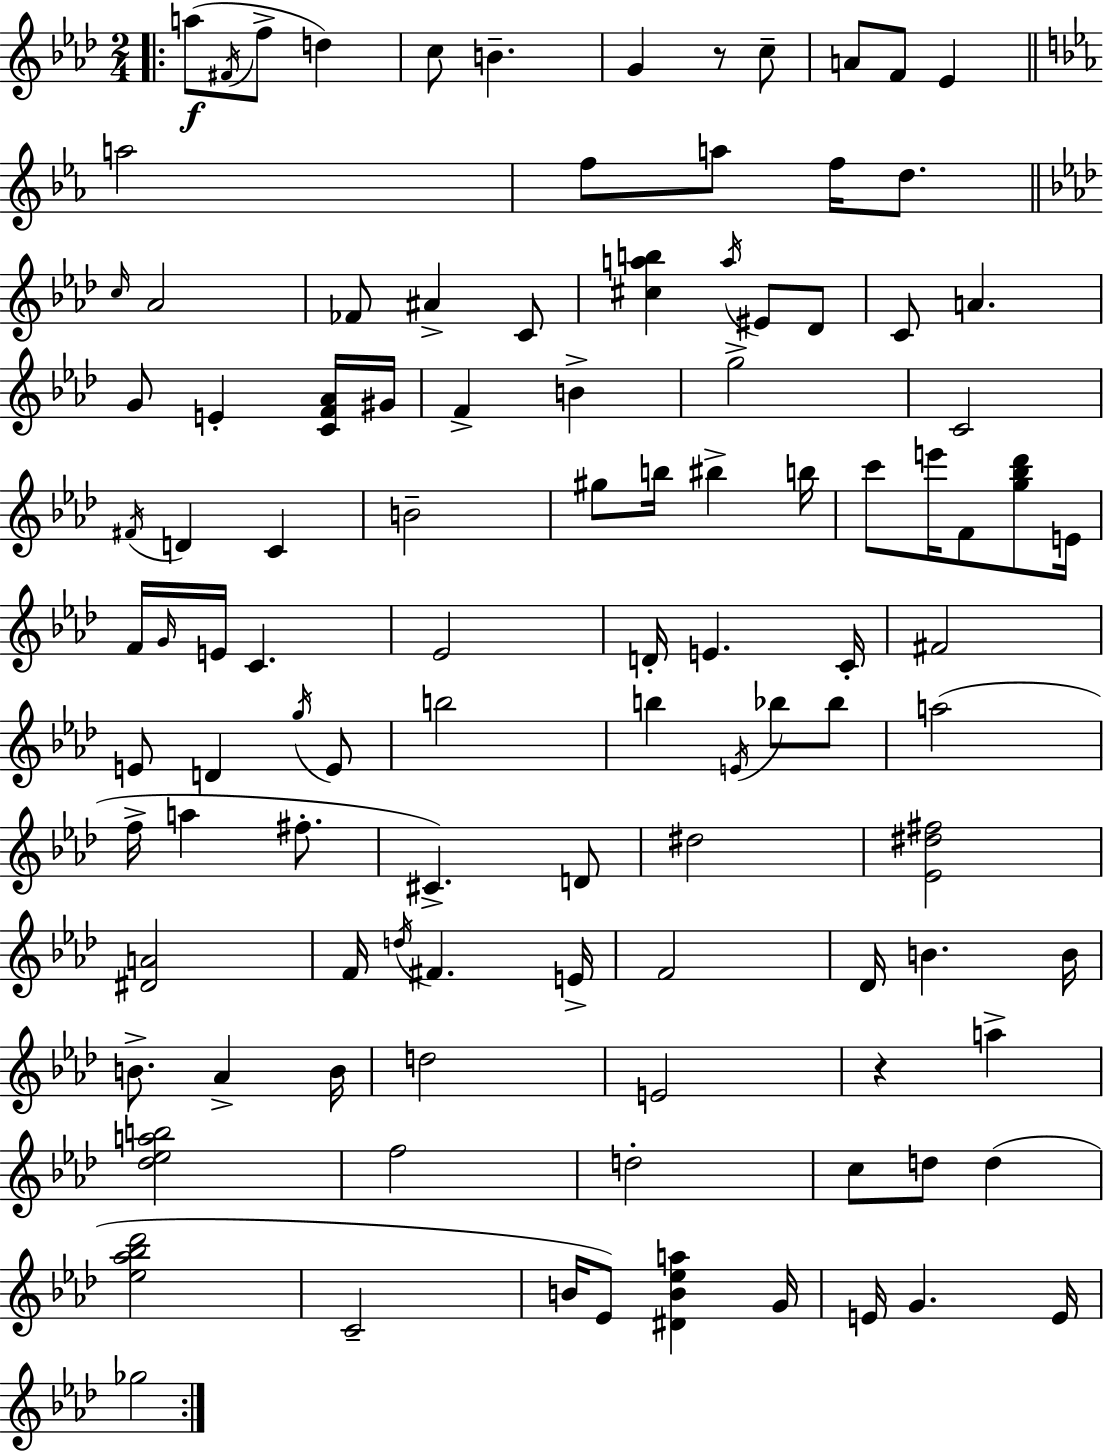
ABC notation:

X:1
T:
M:2/4
L:1/8
K:Ab
|: (!f!=a {/^F/2} !accent!=f =d2) | c !tenuto!=B3 | G2 z !tenuto!c | =A F E2 ||
K:Cm
=a4 | f =a f/2 d3/2 ||
K:Ab
{c/2} A4 | _F !accent!^A2 C | [^c=a=b]2 {/=a/2} ^E D | C =A3 |
G .=E2 [CFA]/2 ^G/2 | !accent!F2 !accent!=B2 | !accent!g4 | C4 |
{/^F/2} =D2 C2 | !tenuto!=B4 | ^g =b/2 !accent!^b2 =b/2 | c' =e'/2 F [gbd'] =E/2 |
F/2 {G/2} =E/2 C3 | E4 | .=D/2 =E3 .C/2 | ^F4 |
=E =D2 {/g/2} =E | =b4 | =b2 {/=E/2} _b _b | (=a4 |
!accent!f/2 =a2 .^f3/2 | !accent!^C3) =D | ^d4 | [E^d^f]4 |
[^D=A]4 | F/2 {/=d/2} ^F3 !accent!=E/2 | F4 | D/2 =B3 =B/2 |
!accent!=B3/2 !accent!A2 =B/2 | =d4 | =E4 | z2 !accent!=a2 |
[de=a=b]4 | f4 | .=d4 | c =d (=d2 |
[eabd']4 | !tenuto!C4 | =B/2 E) [^D=Be=a]2 G/2 | =E/2 G3 =E/2 |
_g4 :|